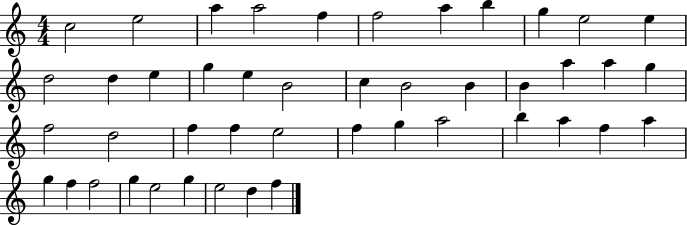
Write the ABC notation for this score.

X:1
T:
M:4/4
L:1/8
K:C
c4 e4 | a2 a4 f2 | f4 a2 b2 | g2 e4 e2 |
d4 d2 e2 | g2 e2 B4 | c2 B4 B2 | B2 a2 a2 g2 |
f4 d4 | f2 f2 e4 | f2 g2 a4 | b2 a2 f2 a2 |
g2 f2 f4 | g2 e4 g2 | e4 d2 f2 |]